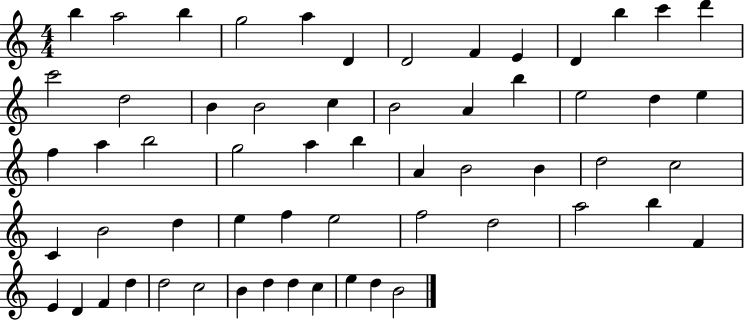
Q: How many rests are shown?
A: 0